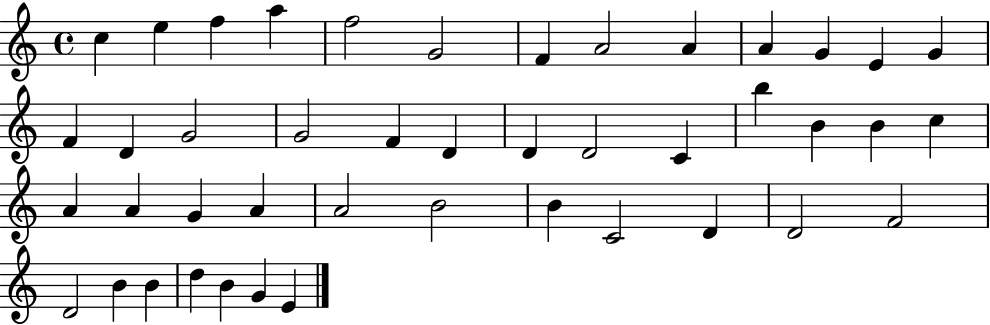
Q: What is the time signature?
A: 4/4